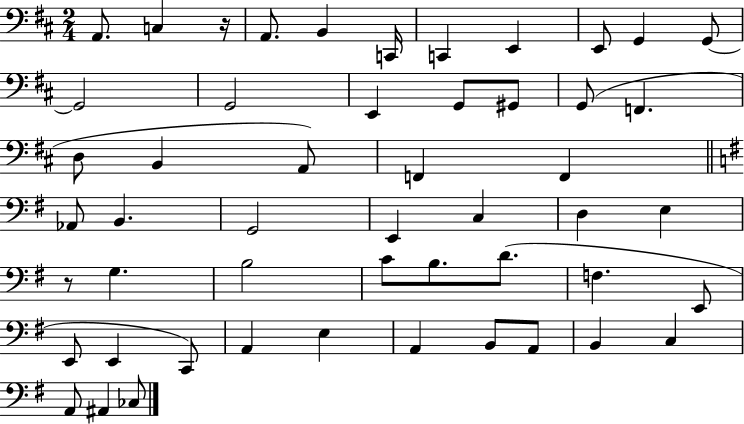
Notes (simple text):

A2/e. C3/q R/s A2/e. B2/q C2/s C2/q E2/q E2/e G2/q G2/e G2/h G2/h E2/q G2/e G#2/e G2/e F2/q. D3/e B2/q A2/e F2/q F2/q Ab2/e B2/q. G2/h E2/q C3/q D3/q E3/q R/e G3/q. B3/h C4/e B3/e. D4/e. F3/q. E2/e E2/e E2/q C2/e A2/q E3/q A2/q B2/e A2/e B2/q C3/q A2/e A#2/q Cb3/e